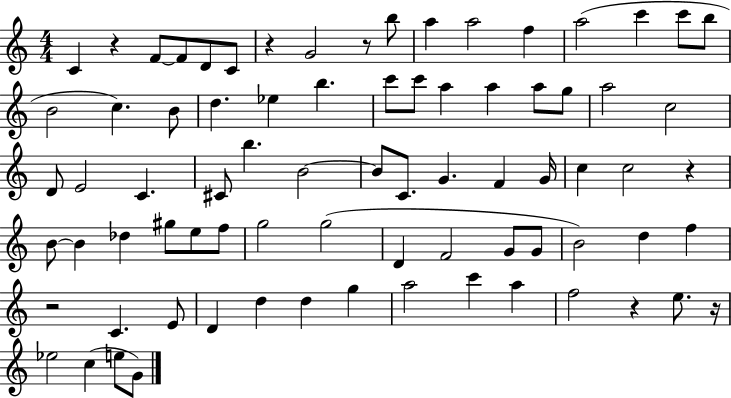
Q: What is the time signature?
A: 4/4